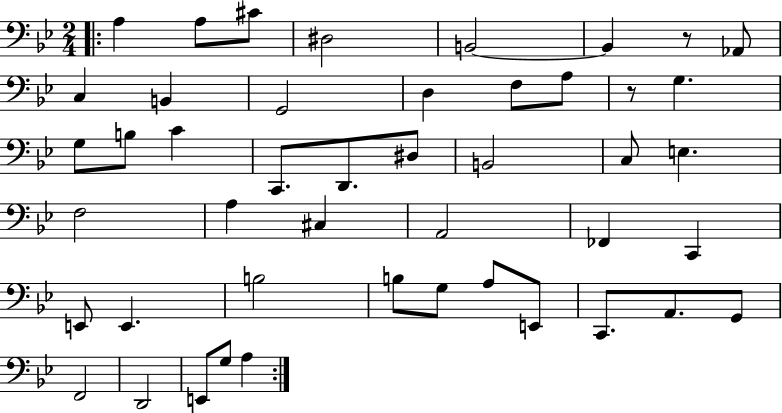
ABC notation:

X:1
T:
M:2/4
L:1/8
K:Bb clef=bass
|: A,2 A, ^C | ^D,4 | =B,,4- | =B,,2 z _A,, |
C,2 =B,,2 | G,,4 | D,2 F, A, | z G,3 |
G, =B, C2 | C,,3/2 D,,3/2 ^D, | =B,,4 | C, =E,3 |
F,4 | A,2 ^C,2 | A,,4 | _F,,2 C,,2 |
=E,, =E,,3 | =B,4 | =B, G, A, =E,, | C,,3/2 A,,3/2 G,, |
F,,4 | D,,4 | =E,, G, A,2 :|